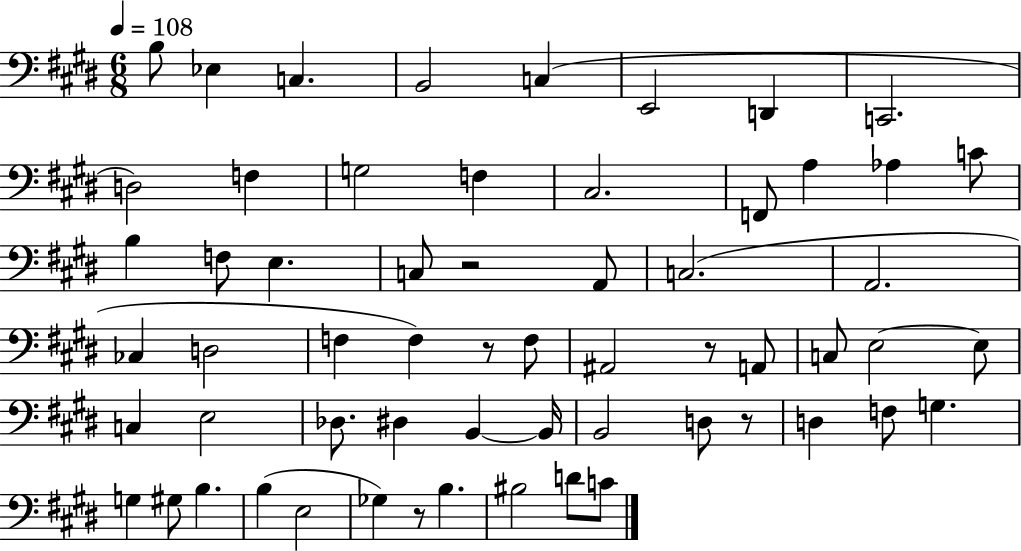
X:1
T:
M:6/8
L:1/8
Q:1/4=108
K:E clef=bass
B, _E,2 =C,3 | B,,4 (=C,2 | E,,4 =D,,2 | =C,,6 |
=D,4) =F,2 | =G,4 =F,2 | C,6 | =F,, A,2 _A,2 =C |
B,2 =F, E,3 | =C, z4 A,, | (=C,6 | A,,6 |
_C,2 =D,4 | =F,2 =F,2) z =F, | ^A,,4 z =A,, | =C, E,4- E, |
=C,2 E,4 | _D,3/2 ^D,2 B,,2- B,,/2 | B,,4 =D, z | =D,2 =F, =G,3 |
=G,2 ^G, B,3 | (B,2 E,4 | _G,2) z B,3 | ^B,4 =D =C |]